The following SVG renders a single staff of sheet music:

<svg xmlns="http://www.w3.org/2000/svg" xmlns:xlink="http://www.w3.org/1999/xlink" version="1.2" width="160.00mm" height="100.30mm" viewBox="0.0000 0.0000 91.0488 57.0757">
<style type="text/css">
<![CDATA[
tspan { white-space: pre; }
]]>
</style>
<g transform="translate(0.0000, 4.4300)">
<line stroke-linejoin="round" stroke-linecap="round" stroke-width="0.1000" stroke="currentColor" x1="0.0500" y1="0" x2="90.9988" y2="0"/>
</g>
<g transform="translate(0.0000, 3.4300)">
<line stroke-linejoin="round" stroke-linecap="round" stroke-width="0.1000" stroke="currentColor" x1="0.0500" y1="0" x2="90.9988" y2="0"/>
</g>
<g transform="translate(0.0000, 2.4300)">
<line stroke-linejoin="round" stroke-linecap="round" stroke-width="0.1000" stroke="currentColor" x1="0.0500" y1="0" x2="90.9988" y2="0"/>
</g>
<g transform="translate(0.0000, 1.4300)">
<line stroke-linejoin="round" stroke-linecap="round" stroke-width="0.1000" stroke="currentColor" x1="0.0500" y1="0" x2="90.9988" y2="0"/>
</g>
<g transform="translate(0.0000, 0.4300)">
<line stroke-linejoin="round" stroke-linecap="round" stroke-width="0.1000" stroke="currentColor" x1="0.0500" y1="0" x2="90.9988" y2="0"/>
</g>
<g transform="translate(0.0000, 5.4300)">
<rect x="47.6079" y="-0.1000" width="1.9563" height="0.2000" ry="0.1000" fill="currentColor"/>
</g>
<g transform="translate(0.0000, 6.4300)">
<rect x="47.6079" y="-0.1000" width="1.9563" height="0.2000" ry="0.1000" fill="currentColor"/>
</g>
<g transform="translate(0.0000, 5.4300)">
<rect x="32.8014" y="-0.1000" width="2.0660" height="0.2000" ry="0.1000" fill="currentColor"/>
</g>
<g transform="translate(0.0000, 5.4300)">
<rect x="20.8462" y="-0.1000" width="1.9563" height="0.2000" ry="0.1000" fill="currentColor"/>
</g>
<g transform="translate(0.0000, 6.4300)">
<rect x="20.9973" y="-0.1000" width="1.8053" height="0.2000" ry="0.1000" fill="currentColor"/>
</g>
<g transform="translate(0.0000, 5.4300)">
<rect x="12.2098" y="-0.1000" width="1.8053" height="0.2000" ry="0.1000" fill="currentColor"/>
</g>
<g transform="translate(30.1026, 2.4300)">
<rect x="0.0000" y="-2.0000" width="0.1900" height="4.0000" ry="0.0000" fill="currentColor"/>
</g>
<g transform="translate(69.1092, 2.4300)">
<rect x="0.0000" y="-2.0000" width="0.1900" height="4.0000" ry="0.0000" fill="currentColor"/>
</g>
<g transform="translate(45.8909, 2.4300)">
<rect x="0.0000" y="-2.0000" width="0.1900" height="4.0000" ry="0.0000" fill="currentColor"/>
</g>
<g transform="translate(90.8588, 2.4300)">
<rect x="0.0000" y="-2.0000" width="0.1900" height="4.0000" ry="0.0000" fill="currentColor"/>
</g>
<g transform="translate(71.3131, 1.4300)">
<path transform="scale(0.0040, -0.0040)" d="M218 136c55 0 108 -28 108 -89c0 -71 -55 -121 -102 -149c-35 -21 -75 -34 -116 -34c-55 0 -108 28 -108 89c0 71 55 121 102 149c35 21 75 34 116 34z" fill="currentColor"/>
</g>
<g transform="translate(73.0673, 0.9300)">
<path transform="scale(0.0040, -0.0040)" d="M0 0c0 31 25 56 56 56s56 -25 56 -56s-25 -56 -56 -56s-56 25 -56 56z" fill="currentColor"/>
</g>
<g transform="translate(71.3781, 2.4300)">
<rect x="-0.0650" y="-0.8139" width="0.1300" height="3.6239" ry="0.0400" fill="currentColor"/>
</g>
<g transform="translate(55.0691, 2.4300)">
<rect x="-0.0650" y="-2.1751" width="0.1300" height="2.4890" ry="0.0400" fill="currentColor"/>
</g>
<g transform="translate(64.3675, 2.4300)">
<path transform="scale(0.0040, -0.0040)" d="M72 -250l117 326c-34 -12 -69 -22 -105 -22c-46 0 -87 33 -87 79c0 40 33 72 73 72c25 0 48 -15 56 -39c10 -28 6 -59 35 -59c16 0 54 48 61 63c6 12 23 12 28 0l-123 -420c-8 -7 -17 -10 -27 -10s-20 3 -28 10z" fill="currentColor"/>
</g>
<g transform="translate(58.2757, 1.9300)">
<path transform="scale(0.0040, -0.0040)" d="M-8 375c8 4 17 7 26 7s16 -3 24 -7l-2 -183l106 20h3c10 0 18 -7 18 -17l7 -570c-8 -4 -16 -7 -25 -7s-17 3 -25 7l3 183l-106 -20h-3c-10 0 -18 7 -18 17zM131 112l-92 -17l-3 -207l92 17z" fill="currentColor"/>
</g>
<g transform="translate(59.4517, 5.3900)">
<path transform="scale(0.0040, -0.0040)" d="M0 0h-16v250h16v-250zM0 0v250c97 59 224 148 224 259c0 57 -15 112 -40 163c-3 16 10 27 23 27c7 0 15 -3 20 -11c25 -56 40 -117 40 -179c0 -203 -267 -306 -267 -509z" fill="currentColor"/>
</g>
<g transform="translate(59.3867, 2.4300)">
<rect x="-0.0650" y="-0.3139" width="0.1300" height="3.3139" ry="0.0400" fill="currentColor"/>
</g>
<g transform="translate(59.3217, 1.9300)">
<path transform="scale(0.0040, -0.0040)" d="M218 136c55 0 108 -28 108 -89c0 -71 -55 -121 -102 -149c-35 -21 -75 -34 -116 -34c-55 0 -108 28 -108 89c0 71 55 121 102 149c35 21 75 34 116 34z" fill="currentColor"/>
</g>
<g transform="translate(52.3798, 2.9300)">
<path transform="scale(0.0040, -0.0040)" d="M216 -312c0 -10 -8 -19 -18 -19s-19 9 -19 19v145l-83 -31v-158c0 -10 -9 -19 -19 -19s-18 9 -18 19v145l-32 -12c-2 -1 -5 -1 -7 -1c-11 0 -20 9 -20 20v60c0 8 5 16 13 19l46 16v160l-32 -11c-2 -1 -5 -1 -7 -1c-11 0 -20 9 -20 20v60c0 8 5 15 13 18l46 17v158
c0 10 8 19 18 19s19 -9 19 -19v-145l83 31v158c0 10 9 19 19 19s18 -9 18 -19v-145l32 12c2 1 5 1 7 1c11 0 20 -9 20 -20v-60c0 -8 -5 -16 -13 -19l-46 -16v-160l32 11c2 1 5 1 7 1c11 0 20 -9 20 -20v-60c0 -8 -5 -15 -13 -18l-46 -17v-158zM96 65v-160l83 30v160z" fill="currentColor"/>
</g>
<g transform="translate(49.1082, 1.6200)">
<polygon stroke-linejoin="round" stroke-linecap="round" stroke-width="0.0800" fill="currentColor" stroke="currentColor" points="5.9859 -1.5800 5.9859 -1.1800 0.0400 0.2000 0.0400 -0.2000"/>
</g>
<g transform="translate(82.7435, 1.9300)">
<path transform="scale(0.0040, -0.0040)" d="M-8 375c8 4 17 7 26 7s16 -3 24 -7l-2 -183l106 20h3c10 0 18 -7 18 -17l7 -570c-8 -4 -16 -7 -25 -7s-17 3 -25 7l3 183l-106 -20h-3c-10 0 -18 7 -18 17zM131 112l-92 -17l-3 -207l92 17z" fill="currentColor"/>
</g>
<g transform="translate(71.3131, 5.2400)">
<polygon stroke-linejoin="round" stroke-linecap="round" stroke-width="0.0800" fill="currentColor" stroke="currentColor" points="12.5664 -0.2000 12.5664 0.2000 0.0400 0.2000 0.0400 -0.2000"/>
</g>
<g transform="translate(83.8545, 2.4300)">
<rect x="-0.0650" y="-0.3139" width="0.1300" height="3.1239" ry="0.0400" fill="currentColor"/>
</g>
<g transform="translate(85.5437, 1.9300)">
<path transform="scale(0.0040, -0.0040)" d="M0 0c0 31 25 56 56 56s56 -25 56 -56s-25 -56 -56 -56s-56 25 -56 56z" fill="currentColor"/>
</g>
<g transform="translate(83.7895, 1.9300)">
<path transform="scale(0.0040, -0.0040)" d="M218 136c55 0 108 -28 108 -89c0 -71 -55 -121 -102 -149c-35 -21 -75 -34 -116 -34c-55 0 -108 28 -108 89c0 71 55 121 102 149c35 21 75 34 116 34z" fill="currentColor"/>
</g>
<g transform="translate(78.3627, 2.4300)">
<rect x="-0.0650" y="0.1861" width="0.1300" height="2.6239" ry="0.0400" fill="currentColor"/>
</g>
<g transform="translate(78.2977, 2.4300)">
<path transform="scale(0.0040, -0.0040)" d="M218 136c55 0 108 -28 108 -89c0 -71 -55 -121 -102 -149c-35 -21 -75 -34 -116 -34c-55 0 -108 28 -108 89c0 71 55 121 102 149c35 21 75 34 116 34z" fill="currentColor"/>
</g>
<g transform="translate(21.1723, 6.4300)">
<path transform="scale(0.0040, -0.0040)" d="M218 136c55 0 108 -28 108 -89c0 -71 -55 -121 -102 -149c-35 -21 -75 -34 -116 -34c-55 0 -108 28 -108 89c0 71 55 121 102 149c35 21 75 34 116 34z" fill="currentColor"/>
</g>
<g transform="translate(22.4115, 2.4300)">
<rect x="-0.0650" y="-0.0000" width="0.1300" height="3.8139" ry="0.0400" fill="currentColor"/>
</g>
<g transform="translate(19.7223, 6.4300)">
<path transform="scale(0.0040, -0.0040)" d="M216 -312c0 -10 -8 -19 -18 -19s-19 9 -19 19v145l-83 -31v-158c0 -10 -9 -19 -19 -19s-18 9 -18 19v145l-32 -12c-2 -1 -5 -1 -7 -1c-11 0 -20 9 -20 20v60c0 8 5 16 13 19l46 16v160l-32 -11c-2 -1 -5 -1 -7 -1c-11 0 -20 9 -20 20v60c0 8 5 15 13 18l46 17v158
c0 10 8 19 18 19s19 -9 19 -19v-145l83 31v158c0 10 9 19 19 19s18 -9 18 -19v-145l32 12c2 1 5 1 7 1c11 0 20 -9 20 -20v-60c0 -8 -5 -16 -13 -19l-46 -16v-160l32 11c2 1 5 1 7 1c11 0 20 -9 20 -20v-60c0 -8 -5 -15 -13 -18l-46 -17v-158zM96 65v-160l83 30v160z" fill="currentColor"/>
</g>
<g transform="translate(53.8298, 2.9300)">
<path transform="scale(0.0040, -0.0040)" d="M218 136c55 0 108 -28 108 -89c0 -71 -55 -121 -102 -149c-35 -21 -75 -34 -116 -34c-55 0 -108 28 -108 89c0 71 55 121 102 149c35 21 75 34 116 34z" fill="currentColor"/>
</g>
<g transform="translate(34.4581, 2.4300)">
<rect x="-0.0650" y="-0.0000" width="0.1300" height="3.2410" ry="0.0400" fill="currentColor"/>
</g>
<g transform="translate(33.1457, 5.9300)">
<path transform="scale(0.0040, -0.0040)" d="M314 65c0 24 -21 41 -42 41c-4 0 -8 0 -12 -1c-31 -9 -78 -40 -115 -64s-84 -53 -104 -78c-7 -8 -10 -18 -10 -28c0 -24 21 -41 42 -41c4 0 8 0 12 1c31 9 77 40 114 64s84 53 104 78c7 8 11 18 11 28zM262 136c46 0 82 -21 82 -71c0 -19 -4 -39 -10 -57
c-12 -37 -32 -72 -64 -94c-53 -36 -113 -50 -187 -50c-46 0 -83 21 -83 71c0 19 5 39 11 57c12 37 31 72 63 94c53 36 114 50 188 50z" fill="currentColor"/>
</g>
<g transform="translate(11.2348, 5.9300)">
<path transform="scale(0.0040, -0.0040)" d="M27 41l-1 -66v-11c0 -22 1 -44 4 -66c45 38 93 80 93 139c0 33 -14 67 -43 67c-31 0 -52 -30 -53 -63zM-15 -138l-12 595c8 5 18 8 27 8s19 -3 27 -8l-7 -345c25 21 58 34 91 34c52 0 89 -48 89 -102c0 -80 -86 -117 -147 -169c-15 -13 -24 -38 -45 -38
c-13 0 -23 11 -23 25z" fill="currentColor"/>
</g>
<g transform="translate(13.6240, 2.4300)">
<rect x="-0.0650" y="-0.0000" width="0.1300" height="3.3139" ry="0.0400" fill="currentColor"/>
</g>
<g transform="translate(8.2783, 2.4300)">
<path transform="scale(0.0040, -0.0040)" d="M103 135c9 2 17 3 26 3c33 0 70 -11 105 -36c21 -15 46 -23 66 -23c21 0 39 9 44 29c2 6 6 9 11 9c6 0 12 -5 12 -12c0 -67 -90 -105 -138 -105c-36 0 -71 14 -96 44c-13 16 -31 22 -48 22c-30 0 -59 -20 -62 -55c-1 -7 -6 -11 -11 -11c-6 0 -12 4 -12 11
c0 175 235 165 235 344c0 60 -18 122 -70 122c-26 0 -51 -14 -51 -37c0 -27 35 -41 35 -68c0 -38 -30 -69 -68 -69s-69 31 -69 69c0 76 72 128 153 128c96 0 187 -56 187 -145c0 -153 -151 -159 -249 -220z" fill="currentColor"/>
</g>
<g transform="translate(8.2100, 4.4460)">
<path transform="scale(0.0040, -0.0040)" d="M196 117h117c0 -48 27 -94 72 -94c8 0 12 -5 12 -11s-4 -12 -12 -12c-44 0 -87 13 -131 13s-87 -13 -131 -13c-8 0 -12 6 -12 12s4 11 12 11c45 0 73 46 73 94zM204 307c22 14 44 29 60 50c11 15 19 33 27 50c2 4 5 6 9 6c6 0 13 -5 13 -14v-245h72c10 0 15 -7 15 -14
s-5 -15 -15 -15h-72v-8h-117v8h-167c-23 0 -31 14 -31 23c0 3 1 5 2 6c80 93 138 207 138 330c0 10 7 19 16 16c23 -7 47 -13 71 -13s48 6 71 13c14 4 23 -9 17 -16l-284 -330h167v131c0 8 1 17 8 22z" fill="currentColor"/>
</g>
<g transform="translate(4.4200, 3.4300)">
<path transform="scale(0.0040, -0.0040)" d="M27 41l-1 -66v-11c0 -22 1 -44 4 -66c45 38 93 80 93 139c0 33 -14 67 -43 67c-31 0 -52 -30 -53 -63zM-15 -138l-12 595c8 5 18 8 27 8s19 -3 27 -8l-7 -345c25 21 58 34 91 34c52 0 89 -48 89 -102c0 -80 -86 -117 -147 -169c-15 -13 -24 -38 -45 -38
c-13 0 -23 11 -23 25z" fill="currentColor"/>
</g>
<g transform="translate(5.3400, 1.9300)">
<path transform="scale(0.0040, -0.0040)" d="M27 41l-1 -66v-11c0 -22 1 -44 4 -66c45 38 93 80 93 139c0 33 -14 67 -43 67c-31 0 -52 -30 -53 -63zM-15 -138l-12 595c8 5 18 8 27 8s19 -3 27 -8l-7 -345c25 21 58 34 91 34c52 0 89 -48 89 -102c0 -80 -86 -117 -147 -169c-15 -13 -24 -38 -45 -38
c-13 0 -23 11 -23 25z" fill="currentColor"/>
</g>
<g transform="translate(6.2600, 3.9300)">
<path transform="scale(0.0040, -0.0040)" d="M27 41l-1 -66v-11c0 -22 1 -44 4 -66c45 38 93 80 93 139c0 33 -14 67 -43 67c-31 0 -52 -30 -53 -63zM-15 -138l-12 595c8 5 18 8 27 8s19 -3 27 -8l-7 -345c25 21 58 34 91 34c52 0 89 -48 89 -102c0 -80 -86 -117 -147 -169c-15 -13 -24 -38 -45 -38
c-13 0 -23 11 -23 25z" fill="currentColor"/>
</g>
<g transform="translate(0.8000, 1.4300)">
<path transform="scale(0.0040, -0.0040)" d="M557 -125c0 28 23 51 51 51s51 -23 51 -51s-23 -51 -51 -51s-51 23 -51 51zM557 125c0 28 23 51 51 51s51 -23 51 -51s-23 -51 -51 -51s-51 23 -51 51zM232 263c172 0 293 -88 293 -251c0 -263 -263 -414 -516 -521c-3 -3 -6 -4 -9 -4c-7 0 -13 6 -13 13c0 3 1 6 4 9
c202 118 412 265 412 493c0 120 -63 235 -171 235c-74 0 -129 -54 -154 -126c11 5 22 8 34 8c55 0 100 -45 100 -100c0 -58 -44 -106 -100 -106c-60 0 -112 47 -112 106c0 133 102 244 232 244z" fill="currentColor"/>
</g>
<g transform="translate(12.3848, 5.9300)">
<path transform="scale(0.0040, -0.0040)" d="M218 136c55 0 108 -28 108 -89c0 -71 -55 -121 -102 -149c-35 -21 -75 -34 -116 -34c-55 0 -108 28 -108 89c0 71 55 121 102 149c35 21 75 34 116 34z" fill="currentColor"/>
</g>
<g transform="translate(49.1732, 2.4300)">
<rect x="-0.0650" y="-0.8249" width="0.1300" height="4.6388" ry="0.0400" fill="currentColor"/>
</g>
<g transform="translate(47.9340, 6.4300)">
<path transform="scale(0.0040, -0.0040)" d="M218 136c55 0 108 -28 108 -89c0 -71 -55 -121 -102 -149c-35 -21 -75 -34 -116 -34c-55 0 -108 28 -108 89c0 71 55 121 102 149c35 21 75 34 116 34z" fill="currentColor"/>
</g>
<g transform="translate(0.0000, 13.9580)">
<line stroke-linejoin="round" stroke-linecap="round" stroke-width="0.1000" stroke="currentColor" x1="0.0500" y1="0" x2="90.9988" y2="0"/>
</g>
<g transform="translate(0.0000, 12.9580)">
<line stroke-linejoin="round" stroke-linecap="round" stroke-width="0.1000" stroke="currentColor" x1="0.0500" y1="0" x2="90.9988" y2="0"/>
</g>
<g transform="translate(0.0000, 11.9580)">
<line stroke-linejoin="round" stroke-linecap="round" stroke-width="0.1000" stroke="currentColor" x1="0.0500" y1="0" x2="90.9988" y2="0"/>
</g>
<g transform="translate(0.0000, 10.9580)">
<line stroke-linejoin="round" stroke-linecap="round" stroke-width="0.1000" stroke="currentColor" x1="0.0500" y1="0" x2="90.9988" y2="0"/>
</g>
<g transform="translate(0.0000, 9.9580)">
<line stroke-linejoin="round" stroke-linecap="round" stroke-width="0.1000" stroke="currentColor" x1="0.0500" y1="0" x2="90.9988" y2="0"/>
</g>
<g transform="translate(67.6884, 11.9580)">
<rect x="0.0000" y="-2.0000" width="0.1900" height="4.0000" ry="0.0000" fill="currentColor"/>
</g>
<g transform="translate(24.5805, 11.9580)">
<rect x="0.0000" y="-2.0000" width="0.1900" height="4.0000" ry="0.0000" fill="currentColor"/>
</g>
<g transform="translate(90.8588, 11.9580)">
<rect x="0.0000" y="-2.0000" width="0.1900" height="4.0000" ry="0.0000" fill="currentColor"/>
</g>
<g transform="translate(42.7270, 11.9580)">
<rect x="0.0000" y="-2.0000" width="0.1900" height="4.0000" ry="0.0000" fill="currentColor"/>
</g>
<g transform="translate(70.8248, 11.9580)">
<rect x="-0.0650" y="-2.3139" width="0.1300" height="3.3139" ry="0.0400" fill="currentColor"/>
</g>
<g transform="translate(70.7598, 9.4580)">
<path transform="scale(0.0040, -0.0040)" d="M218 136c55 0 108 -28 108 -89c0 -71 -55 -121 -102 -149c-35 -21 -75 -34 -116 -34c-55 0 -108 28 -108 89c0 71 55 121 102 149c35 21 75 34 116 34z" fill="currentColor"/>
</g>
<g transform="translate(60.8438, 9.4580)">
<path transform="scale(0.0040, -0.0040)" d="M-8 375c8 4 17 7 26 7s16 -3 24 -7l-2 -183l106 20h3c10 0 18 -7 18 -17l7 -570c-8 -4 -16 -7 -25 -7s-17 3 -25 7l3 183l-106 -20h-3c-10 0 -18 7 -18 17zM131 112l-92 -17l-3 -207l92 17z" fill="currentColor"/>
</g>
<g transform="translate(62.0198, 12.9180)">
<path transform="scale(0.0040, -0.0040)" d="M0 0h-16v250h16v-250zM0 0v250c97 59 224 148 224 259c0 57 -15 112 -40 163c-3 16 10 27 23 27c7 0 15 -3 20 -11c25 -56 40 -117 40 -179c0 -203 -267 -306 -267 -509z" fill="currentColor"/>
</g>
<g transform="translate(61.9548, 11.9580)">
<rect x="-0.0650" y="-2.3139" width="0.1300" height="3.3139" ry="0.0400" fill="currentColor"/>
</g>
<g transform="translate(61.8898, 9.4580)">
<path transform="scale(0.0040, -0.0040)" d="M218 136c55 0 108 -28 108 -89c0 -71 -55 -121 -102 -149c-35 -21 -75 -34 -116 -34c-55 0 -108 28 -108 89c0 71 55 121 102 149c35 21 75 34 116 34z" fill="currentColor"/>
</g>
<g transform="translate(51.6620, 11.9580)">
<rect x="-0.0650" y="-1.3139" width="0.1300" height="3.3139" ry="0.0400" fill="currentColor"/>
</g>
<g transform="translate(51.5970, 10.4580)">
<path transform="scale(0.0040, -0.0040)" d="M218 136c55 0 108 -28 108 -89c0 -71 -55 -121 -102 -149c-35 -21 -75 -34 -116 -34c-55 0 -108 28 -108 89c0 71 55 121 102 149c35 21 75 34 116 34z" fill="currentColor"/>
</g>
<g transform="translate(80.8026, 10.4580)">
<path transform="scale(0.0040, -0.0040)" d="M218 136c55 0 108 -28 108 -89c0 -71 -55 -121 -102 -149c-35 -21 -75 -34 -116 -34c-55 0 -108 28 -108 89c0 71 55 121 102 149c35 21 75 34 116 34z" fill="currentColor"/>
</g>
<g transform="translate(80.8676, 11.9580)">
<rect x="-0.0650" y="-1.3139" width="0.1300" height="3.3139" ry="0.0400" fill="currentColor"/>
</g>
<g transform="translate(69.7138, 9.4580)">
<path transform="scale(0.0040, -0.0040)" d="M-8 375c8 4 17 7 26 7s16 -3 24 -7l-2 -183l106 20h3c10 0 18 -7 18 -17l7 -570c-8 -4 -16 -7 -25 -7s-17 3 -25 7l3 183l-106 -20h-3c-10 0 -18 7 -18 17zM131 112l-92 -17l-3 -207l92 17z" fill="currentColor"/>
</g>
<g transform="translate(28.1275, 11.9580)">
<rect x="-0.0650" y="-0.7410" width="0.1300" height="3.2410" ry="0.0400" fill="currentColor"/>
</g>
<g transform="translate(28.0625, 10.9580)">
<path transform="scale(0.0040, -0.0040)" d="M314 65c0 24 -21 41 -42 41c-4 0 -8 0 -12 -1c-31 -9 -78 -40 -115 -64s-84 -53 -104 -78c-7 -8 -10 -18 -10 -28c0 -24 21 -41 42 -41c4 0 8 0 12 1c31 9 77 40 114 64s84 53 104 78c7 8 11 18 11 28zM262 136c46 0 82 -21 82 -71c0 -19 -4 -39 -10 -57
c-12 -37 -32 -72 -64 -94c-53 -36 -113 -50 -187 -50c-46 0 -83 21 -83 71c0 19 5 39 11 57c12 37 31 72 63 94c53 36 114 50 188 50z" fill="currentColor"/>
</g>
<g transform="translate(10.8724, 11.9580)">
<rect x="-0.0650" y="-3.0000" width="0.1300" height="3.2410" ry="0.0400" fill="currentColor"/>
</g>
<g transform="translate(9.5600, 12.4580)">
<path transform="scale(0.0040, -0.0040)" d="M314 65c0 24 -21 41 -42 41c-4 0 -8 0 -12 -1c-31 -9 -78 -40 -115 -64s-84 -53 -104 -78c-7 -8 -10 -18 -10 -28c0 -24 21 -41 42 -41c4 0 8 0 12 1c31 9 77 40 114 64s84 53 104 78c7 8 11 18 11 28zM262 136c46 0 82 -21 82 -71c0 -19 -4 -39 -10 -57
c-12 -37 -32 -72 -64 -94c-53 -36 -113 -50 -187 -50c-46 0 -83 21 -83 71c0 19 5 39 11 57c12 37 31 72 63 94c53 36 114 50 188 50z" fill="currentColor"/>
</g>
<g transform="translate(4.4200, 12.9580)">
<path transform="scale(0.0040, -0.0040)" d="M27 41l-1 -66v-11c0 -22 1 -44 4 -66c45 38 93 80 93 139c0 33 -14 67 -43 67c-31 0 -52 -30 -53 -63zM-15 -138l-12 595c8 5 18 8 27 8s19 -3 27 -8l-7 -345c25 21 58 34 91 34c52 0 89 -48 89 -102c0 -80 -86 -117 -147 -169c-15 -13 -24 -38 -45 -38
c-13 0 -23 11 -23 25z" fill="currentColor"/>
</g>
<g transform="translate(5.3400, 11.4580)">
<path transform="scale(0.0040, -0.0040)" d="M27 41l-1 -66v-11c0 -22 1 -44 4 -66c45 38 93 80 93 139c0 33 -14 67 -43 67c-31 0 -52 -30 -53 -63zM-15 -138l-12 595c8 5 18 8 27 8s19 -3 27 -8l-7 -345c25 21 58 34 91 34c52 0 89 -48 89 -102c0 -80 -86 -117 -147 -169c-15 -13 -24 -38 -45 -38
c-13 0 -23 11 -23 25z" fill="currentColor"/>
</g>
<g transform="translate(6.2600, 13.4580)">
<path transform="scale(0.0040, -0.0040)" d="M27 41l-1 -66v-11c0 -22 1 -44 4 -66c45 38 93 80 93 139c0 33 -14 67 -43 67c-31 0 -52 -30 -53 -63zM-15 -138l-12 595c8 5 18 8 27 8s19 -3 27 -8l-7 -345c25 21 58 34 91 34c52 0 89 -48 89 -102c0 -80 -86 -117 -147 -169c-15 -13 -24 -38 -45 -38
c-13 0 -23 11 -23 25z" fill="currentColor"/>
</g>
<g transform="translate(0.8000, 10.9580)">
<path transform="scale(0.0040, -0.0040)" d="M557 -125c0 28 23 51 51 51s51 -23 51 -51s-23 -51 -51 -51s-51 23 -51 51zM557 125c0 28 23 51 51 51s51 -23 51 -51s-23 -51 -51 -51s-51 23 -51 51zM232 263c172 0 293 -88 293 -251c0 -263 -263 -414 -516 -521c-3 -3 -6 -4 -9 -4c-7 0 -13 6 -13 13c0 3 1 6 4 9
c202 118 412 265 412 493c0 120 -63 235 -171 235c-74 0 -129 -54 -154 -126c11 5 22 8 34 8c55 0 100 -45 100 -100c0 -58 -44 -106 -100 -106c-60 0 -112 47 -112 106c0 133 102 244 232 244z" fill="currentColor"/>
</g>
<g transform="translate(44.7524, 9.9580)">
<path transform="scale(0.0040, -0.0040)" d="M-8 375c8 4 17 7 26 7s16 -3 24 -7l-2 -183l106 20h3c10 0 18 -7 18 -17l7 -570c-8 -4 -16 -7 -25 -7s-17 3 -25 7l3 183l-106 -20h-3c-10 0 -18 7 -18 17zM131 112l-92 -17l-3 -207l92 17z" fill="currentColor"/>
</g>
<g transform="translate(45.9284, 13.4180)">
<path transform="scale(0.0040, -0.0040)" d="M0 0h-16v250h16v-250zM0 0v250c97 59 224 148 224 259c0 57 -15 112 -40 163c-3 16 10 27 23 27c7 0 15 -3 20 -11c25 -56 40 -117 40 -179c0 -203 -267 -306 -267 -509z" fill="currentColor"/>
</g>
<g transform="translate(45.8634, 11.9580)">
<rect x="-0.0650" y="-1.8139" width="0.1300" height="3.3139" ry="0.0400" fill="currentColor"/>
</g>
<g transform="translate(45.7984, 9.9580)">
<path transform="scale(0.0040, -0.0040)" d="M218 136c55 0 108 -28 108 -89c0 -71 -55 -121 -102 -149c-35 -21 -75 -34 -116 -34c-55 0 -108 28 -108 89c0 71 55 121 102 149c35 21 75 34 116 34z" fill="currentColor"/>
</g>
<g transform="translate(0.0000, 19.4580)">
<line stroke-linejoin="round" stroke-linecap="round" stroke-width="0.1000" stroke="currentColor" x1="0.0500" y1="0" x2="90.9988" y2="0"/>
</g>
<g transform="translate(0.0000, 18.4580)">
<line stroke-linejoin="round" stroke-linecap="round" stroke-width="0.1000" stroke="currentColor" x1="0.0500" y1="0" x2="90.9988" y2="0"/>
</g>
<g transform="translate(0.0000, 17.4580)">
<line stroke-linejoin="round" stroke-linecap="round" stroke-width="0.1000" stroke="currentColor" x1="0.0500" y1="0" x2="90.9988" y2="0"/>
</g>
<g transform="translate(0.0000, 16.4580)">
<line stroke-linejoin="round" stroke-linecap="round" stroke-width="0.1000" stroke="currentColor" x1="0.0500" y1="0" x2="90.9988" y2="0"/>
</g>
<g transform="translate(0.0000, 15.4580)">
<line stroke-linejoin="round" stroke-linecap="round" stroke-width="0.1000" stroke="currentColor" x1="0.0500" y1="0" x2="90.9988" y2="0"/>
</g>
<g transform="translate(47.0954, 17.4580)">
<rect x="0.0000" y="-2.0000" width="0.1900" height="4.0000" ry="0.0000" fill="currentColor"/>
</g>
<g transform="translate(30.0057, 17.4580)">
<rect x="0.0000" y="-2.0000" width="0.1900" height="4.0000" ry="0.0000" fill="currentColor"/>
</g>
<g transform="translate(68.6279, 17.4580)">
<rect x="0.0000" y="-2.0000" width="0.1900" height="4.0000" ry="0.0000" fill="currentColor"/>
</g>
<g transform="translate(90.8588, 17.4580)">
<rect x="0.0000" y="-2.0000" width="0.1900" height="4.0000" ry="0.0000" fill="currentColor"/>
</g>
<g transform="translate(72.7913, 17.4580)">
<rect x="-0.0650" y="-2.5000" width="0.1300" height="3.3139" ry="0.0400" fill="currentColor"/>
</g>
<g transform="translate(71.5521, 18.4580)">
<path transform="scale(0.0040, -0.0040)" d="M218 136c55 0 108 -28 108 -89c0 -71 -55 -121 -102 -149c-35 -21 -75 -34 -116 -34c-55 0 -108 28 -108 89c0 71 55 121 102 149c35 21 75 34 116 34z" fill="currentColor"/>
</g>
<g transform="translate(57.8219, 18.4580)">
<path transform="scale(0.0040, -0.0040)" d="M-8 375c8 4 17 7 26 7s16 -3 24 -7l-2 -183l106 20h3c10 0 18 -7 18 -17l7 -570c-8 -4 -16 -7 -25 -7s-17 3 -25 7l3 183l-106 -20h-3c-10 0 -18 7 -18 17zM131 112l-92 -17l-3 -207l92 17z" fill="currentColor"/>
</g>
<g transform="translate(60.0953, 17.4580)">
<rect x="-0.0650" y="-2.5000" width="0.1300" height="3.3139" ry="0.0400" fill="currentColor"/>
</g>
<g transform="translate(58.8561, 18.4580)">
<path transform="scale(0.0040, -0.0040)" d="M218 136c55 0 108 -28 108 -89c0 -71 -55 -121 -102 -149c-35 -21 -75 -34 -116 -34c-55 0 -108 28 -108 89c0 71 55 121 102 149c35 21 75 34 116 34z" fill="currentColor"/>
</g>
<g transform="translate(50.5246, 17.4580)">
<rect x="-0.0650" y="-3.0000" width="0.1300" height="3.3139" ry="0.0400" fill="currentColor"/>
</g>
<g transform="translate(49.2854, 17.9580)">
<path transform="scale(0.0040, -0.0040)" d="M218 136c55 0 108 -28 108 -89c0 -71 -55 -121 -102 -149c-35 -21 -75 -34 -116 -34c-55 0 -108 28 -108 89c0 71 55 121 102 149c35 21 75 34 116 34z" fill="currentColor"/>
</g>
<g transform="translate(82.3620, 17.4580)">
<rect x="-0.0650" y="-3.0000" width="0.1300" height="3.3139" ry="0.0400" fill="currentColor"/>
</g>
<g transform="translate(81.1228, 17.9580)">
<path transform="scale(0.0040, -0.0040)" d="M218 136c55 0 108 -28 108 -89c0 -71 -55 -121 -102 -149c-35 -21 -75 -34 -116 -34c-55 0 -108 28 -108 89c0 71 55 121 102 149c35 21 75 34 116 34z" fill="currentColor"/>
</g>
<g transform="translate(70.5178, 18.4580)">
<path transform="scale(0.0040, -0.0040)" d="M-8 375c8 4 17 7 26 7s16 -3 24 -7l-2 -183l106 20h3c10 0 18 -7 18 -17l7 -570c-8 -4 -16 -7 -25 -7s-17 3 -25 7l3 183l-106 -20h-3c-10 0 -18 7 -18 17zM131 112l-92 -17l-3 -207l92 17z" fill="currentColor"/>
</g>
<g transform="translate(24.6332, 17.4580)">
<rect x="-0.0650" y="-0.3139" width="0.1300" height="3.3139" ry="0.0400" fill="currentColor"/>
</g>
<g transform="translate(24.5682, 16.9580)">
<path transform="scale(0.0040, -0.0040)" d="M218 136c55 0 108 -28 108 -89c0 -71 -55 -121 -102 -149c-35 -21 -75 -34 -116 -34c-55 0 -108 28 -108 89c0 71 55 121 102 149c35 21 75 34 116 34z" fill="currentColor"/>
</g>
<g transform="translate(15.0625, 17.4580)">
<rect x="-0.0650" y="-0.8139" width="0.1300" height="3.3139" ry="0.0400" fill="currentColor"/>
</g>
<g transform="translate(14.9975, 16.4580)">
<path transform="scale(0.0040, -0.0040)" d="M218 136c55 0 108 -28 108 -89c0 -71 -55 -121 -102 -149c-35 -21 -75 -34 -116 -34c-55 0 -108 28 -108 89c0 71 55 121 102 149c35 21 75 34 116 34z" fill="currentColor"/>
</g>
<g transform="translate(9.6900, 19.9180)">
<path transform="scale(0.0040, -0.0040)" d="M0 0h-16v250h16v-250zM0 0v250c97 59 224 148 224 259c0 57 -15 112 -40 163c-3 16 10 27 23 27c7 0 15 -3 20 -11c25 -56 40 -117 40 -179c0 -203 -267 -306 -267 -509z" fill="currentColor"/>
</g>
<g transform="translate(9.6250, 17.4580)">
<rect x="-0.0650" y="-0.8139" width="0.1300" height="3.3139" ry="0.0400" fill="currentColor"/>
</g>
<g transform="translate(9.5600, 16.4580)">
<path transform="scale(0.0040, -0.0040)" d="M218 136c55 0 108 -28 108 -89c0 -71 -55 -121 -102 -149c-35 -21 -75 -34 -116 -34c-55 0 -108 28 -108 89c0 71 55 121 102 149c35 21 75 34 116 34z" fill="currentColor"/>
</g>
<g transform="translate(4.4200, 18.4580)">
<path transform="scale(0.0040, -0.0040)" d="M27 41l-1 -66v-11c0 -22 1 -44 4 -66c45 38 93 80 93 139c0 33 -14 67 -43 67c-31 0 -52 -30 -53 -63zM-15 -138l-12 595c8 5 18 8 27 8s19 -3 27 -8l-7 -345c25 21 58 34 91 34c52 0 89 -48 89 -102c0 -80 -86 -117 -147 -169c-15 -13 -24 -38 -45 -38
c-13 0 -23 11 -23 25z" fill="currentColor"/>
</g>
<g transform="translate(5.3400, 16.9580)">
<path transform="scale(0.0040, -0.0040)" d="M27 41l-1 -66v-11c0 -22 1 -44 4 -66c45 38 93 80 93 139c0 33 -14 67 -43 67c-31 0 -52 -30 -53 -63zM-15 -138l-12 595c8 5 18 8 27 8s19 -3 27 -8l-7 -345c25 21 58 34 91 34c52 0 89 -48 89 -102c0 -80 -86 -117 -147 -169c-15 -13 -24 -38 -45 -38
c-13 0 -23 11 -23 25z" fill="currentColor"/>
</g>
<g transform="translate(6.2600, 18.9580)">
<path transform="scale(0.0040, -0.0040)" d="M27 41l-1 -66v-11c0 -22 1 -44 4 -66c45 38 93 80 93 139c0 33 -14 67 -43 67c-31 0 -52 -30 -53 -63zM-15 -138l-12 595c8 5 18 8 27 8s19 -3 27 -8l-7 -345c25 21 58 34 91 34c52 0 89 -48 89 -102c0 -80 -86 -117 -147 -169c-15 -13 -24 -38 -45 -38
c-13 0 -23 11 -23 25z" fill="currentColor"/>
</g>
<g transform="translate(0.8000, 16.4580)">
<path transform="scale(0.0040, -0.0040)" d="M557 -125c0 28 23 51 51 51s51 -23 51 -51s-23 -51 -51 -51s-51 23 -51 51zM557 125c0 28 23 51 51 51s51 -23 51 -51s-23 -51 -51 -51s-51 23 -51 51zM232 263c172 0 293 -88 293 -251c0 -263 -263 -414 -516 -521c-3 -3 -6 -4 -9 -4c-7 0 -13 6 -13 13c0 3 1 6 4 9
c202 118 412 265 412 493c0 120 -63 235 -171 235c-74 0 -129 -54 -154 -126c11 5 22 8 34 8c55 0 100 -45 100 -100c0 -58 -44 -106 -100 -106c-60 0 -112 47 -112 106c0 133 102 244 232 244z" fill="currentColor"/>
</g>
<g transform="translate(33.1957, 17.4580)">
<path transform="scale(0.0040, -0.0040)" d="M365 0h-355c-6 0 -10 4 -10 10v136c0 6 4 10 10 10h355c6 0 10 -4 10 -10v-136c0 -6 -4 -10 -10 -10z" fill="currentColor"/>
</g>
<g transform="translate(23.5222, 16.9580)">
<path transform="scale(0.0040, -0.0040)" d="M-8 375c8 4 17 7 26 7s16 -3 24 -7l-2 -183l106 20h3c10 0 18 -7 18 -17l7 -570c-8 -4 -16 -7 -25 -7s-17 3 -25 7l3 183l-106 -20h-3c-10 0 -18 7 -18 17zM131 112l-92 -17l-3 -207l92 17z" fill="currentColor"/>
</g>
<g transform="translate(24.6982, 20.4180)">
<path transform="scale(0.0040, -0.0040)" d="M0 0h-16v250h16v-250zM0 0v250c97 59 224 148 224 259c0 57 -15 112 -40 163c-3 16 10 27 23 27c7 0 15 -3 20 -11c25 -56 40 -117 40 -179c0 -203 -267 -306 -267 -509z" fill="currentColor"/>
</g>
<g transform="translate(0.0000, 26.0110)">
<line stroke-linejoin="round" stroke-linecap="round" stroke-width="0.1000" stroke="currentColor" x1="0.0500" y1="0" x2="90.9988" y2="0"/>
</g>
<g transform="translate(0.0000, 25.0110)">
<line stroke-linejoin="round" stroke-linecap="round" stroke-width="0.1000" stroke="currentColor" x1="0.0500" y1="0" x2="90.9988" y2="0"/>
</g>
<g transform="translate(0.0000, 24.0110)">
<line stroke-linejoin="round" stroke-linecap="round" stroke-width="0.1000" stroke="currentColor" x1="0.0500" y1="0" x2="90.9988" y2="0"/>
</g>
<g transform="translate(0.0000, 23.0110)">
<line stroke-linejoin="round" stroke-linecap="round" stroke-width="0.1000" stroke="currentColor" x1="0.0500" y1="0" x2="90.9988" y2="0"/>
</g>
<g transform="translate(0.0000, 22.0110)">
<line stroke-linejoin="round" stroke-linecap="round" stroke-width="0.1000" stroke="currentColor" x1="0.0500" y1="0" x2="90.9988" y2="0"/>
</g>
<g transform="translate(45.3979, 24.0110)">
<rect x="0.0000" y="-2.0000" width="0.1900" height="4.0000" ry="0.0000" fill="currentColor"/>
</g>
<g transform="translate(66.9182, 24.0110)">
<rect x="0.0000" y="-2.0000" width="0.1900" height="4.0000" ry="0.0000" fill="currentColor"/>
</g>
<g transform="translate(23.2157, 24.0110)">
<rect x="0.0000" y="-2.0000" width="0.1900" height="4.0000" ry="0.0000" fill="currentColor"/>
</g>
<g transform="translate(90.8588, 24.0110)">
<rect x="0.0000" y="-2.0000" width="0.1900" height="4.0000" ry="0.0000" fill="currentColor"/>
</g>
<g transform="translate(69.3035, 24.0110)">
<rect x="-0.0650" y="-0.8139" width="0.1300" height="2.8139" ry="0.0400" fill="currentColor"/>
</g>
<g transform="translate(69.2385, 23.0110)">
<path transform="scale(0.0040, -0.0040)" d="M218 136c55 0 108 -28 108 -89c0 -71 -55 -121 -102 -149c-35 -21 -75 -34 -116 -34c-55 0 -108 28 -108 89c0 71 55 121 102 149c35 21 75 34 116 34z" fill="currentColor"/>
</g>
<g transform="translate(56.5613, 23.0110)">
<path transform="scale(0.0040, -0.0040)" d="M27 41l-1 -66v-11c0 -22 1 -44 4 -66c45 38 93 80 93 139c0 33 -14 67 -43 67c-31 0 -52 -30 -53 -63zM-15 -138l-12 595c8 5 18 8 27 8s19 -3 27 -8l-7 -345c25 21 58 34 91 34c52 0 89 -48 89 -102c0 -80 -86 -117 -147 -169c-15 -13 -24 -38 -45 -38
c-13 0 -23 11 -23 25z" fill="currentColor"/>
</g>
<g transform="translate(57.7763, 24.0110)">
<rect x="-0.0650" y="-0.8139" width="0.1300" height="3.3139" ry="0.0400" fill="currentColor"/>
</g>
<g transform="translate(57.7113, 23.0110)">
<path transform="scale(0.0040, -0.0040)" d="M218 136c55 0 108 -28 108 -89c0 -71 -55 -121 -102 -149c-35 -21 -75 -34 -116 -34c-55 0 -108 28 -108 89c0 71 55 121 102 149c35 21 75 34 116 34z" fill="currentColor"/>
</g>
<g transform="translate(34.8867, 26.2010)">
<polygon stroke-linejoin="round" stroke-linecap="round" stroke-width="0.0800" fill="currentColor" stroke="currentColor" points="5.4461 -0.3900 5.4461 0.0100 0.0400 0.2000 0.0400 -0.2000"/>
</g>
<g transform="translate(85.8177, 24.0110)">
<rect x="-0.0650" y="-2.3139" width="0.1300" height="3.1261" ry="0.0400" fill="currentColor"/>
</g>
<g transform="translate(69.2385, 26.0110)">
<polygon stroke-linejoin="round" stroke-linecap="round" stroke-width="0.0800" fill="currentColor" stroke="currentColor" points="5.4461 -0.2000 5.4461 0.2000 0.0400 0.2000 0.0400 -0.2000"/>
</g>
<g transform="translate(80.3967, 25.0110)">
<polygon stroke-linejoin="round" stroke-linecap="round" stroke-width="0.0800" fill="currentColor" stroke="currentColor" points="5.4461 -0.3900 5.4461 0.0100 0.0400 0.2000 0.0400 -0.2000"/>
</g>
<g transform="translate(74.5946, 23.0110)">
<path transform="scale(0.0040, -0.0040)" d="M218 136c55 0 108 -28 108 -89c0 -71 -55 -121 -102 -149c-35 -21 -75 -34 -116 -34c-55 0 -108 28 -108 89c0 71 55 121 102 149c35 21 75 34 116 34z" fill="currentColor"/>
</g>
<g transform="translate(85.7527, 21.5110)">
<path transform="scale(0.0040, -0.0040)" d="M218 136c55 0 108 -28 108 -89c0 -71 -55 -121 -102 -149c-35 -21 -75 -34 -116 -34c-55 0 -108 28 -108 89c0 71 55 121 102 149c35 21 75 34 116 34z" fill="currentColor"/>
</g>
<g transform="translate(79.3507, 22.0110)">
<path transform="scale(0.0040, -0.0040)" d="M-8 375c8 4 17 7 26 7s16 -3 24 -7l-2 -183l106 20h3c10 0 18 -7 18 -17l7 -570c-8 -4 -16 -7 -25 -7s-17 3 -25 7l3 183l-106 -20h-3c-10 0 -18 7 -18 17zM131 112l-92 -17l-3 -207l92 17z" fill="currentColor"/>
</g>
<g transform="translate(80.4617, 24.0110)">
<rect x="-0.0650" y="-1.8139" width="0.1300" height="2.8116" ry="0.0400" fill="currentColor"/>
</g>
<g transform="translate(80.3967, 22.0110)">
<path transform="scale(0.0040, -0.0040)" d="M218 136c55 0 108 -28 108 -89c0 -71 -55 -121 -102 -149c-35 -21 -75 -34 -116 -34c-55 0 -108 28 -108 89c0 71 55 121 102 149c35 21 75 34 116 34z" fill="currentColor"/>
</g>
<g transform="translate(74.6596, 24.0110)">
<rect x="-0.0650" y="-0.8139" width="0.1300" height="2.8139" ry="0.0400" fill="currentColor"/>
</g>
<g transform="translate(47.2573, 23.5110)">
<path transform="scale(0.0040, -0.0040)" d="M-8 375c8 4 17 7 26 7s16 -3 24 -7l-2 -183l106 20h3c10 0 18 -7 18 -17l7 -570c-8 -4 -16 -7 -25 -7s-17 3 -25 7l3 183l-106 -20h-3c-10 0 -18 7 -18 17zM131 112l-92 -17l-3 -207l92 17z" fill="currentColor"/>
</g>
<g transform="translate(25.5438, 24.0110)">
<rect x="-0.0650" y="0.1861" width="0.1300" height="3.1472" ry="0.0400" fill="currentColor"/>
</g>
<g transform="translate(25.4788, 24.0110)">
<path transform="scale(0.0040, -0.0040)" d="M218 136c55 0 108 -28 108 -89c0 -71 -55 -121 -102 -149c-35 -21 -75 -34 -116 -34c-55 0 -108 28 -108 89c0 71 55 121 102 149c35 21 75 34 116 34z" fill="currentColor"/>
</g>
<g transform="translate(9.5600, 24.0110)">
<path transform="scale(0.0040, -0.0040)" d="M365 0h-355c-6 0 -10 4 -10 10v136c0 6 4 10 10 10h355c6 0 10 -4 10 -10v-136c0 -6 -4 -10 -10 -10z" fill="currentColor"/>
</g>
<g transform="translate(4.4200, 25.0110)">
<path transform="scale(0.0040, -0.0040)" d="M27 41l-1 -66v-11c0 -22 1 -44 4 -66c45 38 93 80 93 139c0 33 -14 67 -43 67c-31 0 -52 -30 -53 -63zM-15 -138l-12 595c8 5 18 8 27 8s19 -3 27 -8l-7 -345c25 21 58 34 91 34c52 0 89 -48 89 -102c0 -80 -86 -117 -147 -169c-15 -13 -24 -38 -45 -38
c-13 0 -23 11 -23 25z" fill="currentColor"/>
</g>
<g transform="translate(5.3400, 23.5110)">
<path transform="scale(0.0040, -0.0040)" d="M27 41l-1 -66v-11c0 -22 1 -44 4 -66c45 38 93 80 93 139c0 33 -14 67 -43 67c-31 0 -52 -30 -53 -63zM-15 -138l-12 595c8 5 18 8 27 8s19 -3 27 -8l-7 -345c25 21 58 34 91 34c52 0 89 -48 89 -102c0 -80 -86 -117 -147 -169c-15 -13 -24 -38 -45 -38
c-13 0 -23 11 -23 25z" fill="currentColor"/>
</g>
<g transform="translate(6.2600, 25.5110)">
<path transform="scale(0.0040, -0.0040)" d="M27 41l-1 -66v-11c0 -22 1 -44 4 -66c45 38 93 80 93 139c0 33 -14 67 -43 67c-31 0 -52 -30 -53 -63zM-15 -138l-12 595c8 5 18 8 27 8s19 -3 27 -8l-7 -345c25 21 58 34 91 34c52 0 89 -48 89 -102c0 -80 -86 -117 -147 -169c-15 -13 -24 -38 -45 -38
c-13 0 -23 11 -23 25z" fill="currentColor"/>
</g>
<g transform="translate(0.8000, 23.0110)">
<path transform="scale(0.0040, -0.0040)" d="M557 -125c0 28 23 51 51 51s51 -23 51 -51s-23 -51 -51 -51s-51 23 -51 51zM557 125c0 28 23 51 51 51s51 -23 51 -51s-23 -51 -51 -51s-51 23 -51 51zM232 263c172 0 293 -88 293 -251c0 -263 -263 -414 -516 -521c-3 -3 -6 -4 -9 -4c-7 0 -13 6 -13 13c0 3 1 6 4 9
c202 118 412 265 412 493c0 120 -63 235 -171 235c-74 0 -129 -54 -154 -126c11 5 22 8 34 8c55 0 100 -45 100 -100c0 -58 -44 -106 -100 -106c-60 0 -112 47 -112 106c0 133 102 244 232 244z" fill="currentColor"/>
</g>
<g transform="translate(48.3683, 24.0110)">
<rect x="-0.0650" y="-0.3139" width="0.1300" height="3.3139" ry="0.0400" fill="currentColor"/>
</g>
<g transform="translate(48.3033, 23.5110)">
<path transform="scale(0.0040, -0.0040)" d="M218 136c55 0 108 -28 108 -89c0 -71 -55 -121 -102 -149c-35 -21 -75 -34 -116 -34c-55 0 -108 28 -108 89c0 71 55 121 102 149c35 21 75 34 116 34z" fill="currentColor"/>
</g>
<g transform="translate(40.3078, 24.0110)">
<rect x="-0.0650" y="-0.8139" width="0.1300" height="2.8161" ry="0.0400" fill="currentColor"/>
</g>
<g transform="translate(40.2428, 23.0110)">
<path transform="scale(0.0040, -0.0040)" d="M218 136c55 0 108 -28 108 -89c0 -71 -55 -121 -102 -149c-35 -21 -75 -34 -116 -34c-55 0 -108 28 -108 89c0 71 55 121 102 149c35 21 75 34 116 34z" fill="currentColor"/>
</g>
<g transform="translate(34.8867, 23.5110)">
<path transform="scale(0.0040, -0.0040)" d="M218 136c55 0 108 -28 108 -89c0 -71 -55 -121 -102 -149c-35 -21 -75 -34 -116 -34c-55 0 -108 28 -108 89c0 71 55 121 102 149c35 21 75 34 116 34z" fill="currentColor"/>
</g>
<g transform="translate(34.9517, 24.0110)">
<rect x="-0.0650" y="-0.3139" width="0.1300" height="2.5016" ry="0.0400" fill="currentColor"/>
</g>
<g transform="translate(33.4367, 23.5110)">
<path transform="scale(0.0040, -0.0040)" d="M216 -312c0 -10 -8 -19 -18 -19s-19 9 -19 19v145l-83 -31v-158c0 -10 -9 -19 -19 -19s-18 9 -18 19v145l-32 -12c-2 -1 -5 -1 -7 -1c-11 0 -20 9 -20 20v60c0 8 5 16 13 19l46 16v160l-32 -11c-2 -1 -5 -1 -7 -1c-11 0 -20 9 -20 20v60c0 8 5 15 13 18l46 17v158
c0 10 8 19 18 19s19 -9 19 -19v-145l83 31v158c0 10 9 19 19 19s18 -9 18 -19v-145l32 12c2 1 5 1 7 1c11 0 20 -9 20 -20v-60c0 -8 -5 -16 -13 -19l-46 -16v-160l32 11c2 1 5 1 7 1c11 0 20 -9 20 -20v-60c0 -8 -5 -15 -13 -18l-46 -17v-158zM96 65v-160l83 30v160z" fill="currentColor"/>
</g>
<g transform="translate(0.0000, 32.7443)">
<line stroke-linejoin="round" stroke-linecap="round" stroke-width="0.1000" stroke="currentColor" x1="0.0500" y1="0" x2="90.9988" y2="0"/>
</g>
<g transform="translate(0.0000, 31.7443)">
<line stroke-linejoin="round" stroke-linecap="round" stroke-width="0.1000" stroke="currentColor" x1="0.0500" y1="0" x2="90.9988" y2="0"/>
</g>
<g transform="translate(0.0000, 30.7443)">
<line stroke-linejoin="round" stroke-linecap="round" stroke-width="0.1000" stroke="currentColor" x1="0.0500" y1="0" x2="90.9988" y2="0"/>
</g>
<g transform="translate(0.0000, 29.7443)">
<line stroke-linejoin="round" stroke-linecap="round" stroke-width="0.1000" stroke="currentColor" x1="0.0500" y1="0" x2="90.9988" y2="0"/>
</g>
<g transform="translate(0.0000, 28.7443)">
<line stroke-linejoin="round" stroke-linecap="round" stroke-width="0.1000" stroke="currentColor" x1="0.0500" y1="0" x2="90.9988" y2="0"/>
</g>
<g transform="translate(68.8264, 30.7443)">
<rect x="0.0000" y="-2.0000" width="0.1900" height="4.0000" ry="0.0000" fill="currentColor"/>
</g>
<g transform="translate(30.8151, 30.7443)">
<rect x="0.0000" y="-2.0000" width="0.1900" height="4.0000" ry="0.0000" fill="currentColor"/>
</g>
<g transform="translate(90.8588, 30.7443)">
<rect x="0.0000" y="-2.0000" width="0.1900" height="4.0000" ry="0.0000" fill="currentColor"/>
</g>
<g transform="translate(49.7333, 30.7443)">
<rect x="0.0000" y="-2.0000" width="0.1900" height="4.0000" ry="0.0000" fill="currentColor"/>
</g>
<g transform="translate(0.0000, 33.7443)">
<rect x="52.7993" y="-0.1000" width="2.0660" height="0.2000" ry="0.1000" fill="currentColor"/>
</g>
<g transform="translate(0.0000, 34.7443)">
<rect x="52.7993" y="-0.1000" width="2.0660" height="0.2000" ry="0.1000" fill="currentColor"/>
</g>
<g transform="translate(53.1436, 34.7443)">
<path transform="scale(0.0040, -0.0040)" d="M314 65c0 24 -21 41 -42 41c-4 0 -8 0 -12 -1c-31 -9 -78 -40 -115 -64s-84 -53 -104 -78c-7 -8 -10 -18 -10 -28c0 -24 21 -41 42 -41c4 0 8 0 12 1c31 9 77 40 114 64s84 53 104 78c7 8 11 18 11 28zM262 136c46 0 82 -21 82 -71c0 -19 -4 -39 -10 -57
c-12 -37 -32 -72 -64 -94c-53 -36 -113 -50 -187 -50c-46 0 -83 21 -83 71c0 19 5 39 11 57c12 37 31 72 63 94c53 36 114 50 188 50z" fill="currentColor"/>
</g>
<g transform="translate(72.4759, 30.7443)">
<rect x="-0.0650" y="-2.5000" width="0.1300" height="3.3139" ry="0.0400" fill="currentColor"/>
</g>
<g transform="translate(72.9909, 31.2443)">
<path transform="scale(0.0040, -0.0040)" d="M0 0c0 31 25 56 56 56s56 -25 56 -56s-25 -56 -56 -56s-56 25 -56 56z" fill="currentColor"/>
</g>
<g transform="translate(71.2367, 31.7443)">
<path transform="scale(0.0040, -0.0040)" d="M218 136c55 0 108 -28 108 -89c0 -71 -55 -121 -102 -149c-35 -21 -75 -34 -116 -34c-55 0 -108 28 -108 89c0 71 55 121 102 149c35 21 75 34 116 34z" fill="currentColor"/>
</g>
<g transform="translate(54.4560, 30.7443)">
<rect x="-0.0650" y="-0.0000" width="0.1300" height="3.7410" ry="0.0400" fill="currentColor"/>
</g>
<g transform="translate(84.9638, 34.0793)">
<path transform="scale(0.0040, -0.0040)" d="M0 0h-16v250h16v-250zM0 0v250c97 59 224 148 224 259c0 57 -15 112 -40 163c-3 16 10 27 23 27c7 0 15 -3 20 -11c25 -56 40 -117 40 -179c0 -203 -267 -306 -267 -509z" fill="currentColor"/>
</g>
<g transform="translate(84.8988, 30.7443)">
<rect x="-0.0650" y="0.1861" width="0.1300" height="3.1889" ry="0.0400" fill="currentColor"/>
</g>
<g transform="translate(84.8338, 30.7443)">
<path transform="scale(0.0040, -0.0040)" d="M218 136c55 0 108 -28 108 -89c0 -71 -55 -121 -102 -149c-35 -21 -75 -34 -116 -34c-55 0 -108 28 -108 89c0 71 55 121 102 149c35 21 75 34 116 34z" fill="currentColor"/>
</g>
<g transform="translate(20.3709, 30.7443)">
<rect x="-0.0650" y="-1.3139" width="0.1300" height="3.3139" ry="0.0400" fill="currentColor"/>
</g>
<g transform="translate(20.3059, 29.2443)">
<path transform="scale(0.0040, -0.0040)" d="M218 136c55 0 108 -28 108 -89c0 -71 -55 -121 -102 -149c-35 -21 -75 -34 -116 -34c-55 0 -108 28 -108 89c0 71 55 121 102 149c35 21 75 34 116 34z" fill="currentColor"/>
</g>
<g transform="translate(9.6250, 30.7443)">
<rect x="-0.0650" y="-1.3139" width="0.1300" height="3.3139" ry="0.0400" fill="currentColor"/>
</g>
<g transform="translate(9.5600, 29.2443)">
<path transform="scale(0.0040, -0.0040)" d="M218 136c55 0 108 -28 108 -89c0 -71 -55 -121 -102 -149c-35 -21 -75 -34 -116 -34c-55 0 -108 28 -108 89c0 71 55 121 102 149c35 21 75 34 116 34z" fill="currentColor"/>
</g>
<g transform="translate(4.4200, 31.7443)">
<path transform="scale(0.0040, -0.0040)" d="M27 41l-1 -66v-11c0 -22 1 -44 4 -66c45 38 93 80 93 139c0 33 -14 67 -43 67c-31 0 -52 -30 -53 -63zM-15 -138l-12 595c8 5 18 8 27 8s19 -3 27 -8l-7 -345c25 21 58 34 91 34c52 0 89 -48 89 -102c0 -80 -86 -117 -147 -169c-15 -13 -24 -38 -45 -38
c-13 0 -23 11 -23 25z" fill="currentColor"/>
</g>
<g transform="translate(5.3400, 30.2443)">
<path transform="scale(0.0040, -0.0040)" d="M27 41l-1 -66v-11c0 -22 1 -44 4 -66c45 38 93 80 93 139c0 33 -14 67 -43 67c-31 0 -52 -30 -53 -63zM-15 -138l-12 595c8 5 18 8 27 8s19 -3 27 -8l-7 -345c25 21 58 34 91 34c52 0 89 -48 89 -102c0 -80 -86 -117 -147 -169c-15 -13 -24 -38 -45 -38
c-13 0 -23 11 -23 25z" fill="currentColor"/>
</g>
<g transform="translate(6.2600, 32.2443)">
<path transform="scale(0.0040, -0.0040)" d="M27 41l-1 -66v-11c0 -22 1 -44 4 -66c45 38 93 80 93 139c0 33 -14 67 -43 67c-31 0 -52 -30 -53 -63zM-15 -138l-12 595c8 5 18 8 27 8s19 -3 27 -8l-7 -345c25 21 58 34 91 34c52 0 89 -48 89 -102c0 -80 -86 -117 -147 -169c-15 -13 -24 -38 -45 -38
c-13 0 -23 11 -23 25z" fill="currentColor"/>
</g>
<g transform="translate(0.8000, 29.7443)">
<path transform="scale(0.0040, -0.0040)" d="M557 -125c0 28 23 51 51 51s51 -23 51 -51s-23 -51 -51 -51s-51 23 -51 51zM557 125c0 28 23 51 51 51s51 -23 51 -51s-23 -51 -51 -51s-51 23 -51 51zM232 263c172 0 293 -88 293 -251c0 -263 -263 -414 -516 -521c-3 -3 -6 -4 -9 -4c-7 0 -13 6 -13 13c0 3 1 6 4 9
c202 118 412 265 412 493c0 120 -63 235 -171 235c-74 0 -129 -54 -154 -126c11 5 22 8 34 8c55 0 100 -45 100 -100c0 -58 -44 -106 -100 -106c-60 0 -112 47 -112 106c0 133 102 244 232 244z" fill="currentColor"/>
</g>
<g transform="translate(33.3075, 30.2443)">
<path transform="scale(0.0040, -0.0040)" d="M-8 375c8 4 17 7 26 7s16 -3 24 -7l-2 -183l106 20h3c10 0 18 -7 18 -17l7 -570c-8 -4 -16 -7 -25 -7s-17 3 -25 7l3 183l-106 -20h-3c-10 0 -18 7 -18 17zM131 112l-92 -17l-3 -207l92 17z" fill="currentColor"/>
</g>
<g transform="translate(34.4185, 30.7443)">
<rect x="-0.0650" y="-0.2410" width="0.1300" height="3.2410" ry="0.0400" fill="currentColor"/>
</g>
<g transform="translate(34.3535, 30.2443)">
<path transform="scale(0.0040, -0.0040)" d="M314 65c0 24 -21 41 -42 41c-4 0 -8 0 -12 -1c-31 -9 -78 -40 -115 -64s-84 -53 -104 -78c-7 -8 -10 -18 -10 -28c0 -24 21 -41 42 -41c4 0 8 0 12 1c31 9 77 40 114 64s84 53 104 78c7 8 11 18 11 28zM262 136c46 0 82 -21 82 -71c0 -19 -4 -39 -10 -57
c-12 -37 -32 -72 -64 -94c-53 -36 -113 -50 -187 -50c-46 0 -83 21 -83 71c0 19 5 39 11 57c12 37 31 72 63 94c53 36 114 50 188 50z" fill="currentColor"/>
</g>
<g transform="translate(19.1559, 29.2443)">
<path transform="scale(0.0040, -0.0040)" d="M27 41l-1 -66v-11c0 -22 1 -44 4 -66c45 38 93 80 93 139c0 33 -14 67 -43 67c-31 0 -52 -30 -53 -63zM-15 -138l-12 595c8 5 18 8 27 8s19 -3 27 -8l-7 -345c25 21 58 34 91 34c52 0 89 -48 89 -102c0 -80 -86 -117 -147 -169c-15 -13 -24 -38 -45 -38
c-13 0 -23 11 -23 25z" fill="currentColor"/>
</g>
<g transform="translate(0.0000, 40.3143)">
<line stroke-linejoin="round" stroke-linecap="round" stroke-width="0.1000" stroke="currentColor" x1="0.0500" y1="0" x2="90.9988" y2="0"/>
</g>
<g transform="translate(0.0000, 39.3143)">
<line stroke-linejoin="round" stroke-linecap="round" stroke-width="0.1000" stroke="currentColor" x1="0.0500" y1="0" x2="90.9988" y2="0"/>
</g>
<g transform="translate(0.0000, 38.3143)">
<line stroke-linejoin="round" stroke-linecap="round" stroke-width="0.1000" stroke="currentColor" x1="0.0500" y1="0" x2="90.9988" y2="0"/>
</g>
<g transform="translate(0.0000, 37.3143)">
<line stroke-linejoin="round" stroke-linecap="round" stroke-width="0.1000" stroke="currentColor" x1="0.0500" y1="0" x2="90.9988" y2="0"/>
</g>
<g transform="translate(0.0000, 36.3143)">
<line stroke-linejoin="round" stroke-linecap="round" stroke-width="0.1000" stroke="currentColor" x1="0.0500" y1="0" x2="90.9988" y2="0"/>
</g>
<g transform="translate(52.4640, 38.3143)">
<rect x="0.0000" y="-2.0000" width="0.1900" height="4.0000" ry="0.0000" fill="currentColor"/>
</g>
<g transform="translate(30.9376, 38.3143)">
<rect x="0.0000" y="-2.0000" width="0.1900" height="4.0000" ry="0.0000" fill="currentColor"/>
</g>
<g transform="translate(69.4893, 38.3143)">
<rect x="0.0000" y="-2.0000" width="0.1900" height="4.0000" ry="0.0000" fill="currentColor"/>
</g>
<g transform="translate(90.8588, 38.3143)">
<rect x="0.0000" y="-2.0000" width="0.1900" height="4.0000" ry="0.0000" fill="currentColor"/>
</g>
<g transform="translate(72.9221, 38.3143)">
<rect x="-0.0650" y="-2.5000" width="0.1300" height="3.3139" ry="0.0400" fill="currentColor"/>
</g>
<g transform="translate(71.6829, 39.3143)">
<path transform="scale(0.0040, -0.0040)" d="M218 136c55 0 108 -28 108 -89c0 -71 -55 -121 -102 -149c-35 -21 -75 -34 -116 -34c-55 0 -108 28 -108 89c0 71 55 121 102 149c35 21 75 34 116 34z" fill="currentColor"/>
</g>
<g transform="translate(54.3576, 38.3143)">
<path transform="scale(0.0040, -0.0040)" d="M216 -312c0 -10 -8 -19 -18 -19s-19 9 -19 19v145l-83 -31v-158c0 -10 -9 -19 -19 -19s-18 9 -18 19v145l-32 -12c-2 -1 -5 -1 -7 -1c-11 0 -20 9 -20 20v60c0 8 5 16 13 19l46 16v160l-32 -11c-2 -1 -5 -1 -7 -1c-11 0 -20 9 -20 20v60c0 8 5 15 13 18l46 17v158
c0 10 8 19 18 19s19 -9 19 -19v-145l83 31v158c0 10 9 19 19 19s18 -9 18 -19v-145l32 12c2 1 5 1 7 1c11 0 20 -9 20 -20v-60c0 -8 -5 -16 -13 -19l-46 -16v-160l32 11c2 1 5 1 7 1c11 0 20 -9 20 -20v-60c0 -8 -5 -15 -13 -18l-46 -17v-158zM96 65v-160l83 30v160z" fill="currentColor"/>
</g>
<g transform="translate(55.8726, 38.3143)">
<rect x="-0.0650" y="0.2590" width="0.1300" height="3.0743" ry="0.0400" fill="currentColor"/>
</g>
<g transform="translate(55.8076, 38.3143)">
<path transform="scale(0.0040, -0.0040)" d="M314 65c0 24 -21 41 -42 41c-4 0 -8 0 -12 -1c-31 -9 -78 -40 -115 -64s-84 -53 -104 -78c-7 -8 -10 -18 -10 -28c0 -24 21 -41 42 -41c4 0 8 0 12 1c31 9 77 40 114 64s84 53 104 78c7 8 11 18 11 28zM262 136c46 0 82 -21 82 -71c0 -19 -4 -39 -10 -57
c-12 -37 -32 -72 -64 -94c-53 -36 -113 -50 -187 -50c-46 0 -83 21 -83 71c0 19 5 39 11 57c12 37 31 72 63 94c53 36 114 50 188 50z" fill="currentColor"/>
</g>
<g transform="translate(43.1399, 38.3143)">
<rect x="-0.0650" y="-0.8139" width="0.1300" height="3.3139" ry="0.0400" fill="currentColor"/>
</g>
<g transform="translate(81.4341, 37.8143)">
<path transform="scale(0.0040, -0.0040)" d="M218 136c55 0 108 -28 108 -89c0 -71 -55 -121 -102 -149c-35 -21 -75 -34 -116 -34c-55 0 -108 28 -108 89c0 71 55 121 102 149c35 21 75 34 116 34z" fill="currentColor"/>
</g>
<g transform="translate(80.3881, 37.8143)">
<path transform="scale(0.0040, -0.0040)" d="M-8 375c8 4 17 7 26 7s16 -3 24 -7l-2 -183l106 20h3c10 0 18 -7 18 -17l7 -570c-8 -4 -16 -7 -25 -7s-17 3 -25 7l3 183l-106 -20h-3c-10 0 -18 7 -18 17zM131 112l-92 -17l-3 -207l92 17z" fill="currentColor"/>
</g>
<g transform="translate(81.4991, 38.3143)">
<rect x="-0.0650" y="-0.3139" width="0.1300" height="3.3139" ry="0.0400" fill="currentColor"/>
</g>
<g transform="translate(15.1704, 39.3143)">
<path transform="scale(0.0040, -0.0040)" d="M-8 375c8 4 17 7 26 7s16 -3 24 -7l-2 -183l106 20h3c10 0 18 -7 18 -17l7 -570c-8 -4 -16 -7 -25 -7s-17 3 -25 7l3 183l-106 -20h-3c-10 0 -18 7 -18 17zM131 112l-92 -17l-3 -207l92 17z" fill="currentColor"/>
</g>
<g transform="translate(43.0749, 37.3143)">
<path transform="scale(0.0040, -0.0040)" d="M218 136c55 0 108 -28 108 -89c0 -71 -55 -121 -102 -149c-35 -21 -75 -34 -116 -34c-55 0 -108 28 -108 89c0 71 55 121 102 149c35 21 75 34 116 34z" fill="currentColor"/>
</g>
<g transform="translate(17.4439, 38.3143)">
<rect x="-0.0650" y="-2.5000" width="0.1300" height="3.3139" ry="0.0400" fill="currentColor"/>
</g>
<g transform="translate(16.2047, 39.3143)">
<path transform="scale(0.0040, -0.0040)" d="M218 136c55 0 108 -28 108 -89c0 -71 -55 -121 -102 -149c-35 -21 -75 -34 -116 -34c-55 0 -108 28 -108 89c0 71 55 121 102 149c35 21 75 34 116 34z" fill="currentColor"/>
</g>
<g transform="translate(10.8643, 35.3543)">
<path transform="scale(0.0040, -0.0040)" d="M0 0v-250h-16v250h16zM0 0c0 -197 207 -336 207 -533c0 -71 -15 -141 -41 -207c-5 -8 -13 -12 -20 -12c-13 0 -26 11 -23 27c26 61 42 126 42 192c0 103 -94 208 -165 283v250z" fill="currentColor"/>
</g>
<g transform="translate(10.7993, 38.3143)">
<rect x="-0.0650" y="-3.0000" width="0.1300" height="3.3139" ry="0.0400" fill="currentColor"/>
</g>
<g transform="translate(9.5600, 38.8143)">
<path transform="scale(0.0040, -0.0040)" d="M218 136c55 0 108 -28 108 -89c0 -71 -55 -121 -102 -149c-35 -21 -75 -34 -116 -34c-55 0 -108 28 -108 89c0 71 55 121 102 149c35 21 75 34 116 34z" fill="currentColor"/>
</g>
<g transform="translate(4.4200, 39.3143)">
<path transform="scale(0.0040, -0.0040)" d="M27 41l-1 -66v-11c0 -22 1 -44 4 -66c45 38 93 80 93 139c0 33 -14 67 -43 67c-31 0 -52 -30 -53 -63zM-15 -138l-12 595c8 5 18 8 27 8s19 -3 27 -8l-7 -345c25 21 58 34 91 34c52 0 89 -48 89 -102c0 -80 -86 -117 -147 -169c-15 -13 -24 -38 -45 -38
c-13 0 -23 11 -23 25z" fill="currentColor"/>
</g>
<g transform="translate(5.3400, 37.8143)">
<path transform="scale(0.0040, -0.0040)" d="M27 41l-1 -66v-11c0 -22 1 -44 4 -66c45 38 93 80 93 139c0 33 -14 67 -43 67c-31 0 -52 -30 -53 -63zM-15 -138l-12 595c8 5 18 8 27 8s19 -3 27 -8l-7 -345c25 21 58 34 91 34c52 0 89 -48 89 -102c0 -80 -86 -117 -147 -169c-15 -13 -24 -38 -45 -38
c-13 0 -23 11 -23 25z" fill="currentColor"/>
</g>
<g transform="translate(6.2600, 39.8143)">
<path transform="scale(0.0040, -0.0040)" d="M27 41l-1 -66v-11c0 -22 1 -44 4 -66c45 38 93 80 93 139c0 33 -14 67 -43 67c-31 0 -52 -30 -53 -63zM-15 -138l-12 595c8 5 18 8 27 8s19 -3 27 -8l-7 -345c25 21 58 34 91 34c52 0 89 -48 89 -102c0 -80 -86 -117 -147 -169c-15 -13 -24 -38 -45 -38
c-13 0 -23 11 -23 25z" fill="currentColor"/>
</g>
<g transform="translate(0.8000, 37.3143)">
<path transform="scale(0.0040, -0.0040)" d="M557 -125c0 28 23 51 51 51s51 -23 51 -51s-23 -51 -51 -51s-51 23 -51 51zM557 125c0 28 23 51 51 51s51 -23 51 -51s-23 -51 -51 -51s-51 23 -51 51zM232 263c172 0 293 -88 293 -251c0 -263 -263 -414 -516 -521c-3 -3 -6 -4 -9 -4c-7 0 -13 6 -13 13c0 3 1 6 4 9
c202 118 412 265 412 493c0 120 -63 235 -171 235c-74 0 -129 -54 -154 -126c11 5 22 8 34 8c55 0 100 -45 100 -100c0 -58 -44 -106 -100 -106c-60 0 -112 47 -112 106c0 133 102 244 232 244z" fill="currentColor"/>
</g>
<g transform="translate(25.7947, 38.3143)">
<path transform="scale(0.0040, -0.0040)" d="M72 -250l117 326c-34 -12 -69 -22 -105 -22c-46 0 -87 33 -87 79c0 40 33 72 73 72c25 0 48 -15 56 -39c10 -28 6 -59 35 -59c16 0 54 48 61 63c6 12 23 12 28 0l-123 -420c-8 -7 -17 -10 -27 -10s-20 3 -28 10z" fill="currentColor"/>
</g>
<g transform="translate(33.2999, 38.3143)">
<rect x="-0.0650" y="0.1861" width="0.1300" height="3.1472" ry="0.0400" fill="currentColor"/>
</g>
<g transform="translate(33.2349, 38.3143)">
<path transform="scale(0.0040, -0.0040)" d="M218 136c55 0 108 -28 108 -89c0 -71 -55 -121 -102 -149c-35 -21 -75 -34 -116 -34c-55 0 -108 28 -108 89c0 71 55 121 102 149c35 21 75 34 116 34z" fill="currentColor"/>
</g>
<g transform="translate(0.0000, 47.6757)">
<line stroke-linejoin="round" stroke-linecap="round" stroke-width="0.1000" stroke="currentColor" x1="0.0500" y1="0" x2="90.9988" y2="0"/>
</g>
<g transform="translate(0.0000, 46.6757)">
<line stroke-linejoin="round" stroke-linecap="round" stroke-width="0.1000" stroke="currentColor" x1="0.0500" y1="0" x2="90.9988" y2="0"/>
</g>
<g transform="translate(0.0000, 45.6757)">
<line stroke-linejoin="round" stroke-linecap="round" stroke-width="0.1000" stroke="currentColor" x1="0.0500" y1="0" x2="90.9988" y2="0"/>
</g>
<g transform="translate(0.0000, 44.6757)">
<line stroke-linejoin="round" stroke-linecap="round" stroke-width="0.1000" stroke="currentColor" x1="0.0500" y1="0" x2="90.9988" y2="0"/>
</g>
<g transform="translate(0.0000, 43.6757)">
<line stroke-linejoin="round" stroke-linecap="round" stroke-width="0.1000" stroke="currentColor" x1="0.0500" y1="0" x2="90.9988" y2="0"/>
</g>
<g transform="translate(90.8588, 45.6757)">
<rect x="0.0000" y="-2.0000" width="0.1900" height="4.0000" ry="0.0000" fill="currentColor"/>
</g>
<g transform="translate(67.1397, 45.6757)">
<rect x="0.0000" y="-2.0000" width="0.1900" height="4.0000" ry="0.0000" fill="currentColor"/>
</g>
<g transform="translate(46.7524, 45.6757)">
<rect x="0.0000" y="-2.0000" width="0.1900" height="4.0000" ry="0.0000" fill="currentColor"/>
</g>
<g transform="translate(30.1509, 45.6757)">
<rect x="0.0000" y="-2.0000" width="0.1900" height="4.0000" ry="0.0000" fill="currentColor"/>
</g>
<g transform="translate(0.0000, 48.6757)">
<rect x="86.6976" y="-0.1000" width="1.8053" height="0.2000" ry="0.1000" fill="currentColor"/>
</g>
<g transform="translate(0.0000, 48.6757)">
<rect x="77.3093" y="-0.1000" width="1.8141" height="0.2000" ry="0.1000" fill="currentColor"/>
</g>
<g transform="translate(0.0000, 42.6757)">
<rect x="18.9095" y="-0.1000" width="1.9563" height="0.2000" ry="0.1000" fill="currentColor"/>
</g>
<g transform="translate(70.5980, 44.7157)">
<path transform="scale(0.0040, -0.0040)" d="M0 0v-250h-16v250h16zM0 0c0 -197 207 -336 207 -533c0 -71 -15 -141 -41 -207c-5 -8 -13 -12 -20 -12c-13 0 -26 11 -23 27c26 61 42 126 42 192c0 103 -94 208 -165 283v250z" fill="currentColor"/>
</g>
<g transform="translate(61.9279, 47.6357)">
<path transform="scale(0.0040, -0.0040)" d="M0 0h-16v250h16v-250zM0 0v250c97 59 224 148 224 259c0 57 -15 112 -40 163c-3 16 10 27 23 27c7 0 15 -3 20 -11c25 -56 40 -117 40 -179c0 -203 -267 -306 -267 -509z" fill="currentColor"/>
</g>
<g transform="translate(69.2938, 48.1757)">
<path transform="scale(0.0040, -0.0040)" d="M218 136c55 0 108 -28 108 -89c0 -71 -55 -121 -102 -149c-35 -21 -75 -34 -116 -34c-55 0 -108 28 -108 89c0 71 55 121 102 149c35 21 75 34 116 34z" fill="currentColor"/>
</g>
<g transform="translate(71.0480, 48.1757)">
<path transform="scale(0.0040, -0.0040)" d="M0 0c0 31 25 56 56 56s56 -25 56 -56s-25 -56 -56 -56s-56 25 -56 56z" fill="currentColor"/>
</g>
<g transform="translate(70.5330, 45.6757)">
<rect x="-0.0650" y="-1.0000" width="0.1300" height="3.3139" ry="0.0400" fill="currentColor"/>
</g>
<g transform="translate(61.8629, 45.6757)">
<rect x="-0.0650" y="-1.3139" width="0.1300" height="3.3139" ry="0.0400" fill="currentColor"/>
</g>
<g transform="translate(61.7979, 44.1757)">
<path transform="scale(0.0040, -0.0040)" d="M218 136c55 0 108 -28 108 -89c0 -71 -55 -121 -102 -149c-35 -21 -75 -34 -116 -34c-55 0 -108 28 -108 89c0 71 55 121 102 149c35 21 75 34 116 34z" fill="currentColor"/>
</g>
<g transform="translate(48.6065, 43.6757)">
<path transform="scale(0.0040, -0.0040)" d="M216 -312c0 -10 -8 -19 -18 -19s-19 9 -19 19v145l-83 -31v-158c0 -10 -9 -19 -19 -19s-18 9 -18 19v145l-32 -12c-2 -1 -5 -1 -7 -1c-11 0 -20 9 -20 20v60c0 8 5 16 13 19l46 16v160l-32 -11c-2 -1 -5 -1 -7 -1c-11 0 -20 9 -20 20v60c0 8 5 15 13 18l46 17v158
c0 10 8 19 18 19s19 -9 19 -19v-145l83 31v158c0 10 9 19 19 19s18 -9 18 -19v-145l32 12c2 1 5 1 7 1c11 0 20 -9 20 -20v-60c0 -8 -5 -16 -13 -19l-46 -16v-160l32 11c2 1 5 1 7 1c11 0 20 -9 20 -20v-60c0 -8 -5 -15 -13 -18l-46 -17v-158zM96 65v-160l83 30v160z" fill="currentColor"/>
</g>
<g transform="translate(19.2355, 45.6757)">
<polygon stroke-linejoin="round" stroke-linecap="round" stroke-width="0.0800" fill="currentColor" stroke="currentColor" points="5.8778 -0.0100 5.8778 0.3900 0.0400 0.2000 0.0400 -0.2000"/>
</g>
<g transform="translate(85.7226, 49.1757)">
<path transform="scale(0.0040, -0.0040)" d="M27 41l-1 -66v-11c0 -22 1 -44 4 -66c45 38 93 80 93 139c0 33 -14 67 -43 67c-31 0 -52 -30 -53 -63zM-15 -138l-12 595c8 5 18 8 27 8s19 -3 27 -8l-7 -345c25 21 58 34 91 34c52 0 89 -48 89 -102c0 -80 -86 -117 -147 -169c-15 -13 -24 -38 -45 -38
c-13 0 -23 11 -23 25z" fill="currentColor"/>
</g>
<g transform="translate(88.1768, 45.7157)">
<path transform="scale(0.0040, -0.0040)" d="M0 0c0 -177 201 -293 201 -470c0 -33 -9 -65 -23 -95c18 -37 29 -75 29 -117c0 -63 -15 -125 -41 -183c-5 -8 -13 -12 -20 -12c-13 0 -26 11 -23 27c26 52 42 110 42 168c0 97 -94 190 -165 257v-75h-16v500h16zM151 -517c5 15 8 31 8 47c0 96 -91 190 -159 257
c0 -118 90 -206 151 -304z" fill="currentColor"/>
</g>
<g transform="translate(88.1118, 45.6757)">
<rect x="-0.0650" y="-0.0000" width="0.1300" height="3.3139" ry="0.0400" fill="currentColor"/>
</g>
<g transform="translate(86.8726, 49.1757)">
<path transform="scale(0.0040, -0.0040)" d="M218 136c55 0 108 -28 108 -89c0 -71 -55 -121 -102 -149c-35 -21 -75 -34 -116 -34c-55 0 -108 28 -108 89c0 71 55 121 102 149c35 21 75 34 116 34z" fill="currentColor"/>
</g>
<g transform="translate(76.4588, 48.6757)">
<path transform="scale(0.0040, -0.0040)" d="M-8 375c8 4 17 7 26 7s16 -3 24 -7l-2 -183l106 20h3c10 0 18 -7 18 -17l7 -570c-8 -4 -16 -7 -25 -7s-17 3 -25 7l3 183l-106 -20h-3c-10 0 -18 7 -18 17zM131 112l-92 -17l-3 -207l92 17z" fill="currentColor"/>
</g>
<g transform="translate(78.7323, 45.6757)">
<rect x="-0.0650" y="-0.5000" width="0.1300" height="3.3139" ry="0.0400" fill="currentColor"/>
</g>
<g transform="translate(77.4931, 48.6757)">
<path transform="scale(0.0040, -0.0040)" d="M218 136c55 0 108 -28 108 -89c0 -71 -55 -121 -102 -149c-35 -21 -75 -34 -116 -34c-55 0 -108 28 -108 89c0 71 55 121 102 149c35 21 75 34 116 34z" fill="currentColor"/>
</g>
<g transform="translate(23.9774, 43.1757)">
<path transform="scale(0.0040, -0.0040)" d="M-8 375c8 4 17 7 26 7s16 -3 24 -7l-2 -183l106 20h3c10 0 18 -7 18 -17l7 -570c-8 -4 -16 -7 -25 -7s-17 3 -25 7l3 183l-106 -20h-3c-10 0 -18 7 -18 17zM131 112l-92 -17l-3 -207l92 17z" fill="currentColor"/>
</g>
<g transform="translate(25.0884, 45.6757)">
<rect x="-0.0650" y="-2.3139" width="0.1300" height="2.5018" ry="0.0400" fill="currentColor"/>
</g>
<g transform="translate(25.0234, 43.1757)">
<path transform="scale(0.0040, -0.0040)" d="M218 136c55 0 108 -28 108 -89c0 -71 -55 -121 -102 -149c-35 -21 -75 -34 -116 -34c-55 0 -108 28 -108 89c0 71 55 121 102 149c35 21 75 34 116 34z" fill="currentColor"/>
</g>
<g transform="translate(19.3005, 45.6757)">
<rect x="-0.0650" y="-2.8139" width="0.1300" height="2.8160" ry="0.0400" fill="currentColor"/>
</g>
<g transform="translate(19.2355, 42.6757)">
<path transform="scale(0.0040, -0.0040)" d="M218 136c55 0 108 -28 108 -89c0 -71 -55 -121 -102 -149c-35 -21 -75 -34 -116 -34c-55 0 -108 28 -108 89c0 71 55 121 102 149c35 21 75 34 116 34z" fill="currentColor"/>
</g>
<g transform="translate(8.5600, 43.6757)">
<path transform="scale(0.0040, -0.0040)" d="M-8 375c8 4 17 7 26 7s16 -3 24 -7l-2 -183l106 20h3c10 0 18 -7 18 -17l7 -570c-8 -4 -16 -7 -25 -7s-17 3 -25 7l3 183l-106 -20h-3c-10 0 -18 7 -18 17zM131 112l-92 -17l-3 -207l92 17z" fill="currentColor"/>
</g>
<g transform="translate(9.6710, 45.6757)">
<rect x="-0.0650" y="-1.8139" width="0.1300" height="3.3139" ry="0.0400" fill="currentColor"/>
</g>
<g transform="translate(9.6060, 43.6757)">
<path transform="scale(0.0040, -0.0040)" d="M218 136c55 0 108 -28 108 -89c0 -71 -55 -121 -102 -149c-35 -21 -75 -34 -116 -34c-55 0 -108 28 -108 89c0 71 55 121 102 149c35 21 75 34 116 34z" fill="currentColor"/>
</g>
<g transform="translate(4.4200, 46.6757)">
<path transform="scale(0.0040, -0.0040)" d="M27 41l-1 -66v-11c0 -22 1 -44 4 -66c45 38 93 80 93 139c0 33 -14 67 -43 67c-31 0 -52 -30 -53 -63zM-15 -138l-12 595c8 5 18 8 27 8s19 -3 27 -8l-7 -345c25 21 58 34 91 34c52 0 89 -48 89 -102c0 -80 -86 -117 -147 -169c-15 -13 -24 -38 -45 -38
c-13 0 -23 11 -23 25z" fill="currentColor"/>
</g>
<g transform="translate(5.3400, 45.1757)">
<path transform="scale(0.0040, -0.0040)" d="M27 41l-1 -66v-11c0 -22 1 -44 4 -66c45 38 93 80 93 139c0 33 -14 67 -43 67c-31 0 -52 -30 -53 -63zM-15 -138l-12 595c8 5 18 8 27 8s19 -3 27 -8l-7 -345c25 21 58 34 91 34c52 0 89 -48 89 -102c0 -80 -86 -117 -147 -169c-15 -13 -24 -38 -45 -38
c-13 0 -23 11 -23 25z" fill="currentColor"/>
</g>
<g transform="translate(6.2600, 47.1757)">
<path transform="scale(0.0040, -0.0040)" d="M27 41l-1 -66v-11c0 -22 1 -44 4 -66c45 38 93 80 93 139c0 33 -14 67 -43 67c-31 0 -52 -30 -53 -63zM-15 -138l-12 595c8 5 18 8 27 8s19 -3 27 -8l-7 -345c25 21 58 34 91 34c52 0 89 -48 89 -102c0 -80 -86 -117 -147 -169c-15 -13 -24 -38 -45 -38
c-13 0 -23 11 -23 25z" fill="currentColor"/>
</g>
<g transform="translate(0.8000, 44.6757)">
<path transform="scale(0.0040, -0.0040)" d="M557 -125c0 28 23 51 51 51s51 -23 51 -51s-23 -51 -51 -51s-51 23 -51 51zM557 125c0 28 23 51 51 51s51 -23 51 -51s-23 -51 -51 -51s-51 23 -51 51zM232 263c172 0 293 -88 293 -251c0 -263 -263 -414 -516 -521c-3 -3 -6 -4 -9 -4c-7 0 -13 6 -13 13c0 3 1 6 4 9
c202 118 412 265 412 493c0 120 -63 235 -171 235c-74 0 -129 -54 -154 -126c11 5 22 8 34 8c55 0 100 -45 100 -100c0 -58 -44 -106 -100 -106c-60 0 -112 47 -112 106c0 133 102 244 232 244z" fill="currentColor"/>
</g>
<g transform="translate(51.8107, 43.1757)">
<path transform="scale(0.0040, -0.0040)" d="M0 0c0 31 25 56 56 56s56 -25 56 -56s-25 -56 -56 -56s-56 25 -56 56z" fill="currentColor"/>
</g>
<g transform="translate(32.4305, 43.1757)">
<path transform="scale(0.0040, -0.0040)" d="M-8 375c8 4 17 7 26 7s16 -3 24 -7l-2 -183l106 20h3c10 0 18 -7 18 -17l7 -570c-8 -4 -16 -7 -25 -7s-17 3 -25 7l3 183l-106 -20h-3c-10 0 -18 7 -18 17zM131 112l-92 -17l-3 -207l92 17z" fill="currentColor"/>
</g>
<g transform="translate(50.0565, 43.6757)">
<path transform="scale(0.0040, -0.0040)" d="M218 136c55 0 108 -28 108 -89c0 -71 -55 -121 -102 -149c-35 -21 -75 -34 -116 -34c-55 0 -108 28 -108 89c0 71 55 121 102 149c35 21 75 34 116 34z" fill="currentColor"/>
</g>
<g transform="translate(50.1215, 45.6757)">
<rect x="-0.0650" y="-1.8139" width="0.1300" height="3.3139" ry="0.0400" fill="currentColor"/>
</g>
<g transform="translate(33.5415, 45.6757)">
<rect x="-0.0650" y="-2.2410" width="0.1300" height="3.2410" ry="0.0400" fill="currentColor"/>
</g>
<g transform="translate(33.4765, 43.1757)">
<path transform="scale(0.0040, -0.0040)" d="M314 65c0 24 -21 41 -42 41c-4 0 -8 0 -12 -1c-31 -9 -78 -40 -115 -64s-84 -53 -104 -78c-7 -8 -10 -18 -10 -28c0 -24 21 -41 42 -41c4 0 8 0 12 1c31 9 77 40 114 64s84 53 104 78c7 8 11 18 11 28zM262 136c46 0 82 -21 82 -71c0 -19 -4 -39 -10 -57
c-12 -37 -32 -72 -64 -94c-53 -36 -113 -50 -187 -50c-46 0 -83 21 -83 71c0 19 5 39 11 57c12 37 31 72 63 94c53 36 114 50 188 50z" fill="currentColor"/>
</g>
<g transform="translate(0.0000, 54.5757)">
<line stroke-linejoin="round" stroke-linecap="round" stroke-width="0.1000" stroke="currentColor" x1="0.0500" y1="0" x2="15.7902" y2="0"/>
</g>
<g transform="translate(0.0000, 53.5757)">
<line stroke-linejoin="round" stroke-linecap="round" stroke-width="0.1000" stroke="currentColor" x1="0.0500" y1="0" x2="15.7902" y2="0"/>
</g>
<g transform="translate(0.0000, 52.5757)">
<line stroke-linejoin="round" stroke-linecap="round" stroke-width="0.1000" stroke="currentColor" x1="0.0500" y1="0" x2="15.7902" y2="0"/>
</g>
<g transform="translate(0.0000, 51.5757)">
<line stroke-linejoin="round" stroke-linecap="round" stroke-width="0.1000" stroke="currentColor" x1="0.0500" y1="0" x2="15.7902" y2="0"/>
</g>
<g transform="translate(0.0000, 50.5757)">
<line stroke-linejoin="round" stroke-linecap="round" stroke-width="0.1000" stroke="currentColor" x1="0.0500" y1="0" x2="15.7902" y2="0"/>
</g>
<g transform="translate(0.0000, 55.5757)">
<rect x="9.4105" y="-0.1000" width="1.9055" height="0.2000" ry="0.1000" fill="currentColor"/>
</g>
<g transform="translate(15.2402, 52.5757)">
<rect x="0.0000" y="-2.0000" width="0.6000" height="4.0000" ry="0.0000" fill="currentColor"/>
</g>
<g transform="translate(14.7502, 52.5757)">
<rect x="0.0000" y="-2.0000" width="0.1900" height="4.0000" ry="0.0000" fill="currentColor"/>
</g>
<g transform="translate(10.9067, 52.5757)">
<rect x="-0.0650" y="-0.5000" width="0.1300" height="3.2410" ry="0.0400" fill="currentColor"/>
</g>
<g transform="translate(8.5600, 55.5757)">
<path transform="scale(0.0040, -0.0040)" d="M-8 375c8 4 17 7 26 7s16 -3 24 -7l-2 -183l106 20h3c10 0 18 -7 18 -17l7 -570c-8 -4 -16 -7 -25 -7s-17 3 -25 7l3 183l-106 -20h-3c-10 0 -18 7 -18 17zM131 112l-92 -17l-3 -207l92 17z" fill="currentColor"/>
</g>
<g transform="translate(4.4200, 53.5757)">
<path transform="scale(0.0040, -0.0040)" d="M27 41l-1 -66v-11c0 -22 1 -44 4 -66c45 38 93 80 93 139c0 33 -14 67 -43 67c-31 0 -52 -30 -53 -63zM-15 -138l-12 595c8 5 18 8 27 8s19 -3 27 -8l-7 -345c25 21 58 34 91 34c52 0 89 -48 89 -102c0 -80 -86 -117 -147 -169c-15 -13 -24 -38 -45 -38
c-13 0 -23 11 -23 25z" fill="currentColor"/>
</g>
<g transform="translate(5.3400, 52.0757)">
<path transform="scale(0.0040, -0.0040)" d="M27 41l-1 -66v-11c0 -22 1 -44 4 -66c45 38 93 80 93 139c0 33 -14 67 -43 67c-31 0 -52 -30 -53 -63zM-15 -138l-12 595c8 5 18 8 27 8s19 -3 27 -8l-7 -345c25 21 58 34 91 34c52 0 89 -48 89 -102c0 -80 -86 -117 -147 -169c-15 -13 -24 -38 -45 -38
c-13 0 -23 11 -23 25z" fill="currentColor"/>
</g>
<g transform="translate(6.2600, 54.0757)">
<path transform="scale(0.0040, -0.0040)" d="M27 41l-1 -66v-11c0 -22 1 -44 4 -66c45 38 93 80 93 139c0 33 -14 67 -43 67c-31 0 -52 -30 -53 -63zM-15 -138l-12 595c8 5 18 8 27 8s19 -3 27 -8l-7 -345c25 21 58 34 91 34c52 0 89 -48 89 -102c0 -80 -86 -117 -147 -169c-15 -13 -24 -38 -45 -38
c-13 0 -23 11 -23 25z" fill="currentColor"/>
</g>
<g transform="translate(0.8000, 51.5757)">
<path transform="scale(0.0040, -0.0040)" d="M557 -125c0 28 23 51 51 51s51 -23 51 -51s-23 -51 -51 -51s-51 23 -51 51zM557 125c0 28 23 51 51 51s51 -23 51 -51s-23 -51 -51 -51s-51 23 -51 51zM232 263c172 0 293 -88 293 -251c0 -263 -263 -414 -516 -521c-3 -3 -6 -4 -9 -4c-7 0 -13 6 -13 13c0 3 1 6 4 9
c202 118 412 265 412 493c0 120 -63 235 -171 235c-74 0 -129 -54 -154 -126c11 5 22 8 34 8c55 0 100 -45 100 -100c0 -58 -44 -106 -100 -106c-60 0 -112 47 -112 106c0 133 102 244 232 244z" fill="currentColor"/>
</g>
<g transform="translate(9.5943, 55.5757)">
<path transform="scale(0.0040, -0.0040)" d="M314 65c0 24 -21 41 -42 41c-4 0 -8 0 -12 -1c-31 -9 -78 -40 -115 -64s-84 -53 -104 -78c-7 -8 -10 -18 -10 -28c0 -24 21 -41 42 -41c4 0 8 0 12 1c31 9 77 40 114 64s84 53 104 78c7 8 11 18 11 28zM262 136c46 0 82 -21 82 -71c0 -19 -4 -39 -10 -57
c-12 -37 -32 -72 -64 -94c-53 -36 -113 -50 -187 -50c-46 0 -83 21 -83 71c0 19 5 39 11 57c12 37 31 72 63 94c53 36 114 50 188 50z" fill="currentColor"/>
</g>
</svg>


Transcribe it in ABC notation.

X:1
T:
M:2/4
L:1/8
K:Eb clef=bass
_D,,2 ^C,,2 | D,,4 | C,, ^C, =E, z | F,3/2 D, =E,3/2 |
C,4 | F,4 | =A, G,2 =B, | =B,2 G,2 |
F, F,2 =E, | z4 | C,2 =B,,2 | =B,,2 C,2 |
z4 | D,2 ^E, F, | =E,2 _F,2 | F, F, =A, B, |
G,2 _G,2 | =E,4 | C,,4 | B,,3 D, |
C, =B,,2 z | D,2 F,2 | ^D,4 | B,,2 =E,2 |
=A,2 C =B, | =B,4 | ^A,3 G, | F,,3/2 =E,,2 _D,,/2 |
=E,,4 |]